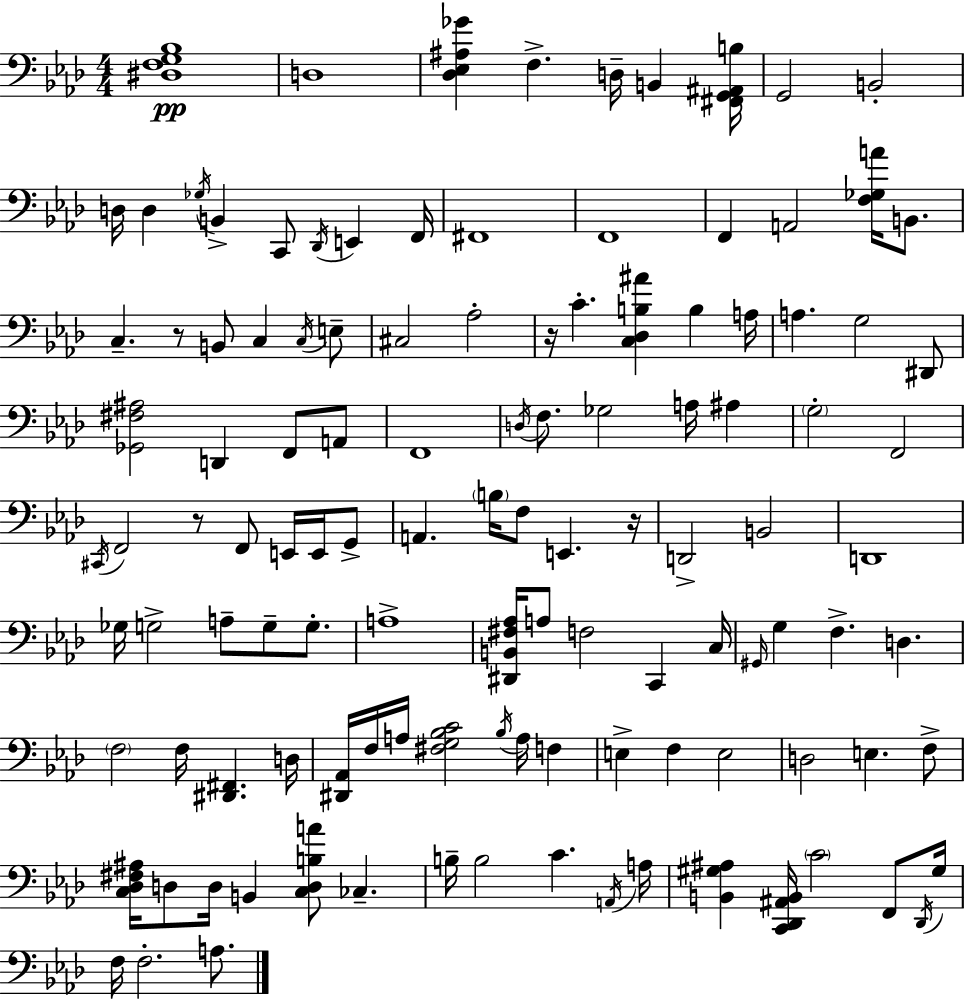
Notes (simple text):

[D#3,F3,G3,Bb3]/w D3/w [Db3,Eb3,A#3,Gb4]/q F3/q. D3/s B2/q [F#2,G2,A#2,B3]/s G2/h B2/h D3/s D3/q {Gb3/s} B2/q C2/e {Db2/s} E2/q F2/s F#2/w F2/w F2/q A2/h [F3,Gb3,A4]/s B2/e. C3/q. R/e B2/e C3/q {C3/s} E3/e C#3/h Ab3/h R/s C4/q. [C3,Db3,B3,A#4]/q B3/q A3/s A3/q. G3/h D#2/e [Gb2,F#3,A#3]/h D2/q F2/e A2/e F2/w {D3/s} F3/e. Gb3/h A3/s A#3/q G3/h F2/h {C#2/s} F2/h R/e F2/e E2/s E2/s G2/e A2/q. B3/s F3/e E2/q. R/s D2/h B2/h D2/w Gb3/s G3/h A3/e G3/e G3/e. A3/w [D#2,B2,F#3,Ab3]/s A3/e F3/h C2/q C3/s {G#2/s} G3/q F3/q. D3/q. F3/h F3/s [D#2,F#2]/q. D3/s [D#2,Ab2]/s F3/s A3/s [F#3,G3,Bb3,C4]/h {Bb3/s} A3/s F3/q E3/q F3/q E3/h D3/h E3/q. F3/e [C3,Db3,F#3,A#3]/s D3/e D3/s B2/q [C3,D3,B3,A4]/e Cb3/q. B3/s B3/h C4/q. {A2/s} A3/s [B2,G#3,A#3]/q [C2,Db2,A#2,B2]/s C4/h F2/e {Db2/s} G#3/s F3/s F3/h. A3/e.